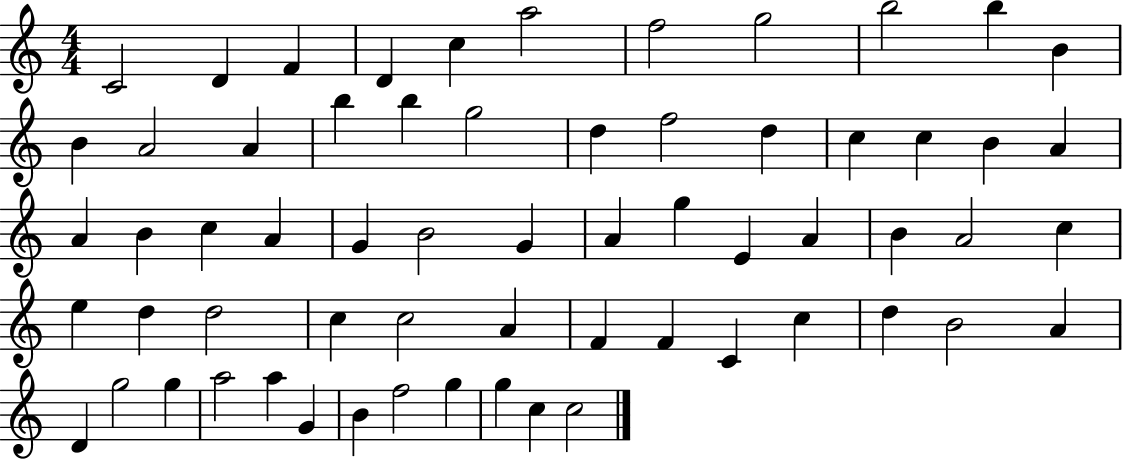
C4/h D4/q F4/q D4/q C5/q A5/h F5/h G5/h B5/h B5/q B4/q B4/q A4/h A4/q B5/q B5/q G5/h D5/q F5/h D5/q C5/q C5/q B4/q A4/q A4/q B4/q C5/q A4/q G4/q B4/h G4/q A4/q G5/q E4/q A4/q B4/q A4/h C5/q E5/q D5/q D5/h C5/q C5/h A4/q F4/q F4/q C4/q C5/q D5/q B4/h A4/q D4/q G5/h G5/q A5/h A5/q G4/q B4/q F5/h G5/q G5/q C5/q C5/h